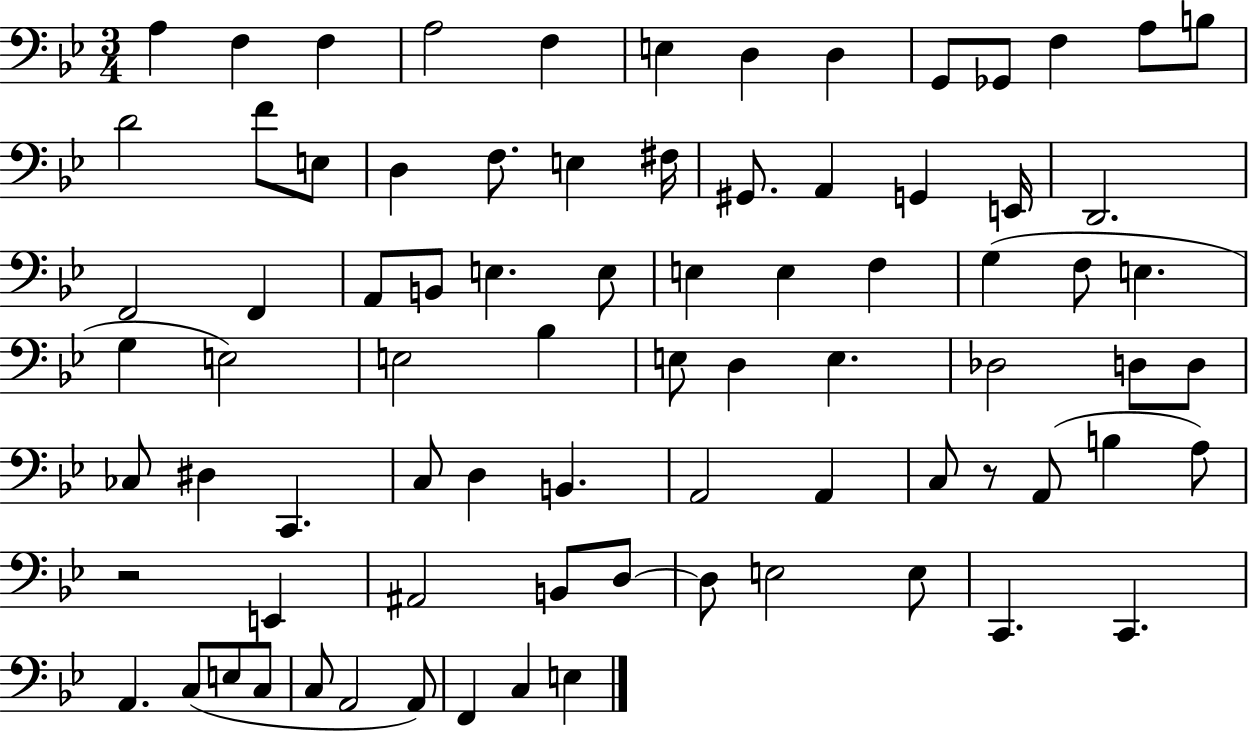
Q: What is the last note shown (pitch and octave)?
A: E3